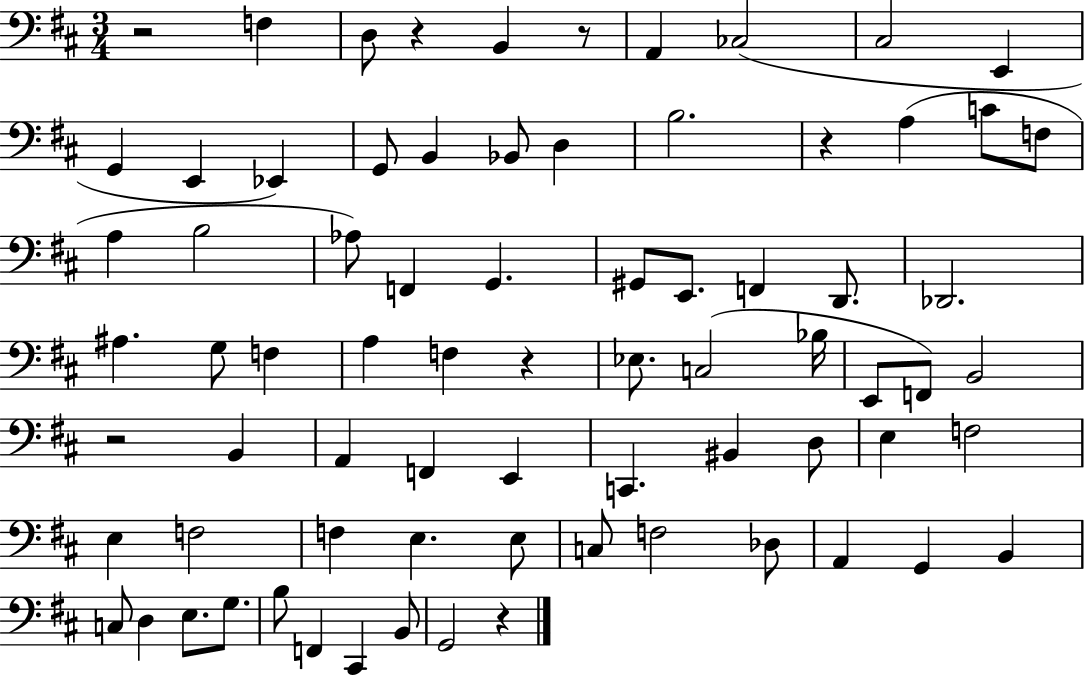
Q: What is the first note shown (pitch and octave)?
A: F3